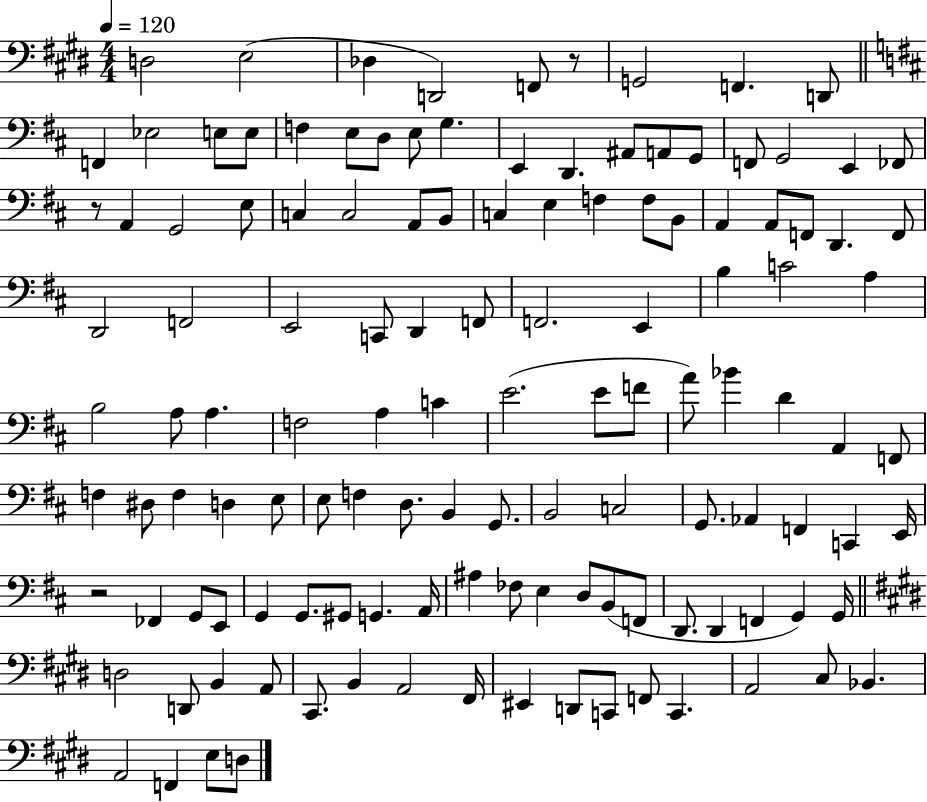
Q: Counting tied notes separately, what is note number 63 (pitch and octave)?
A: F4